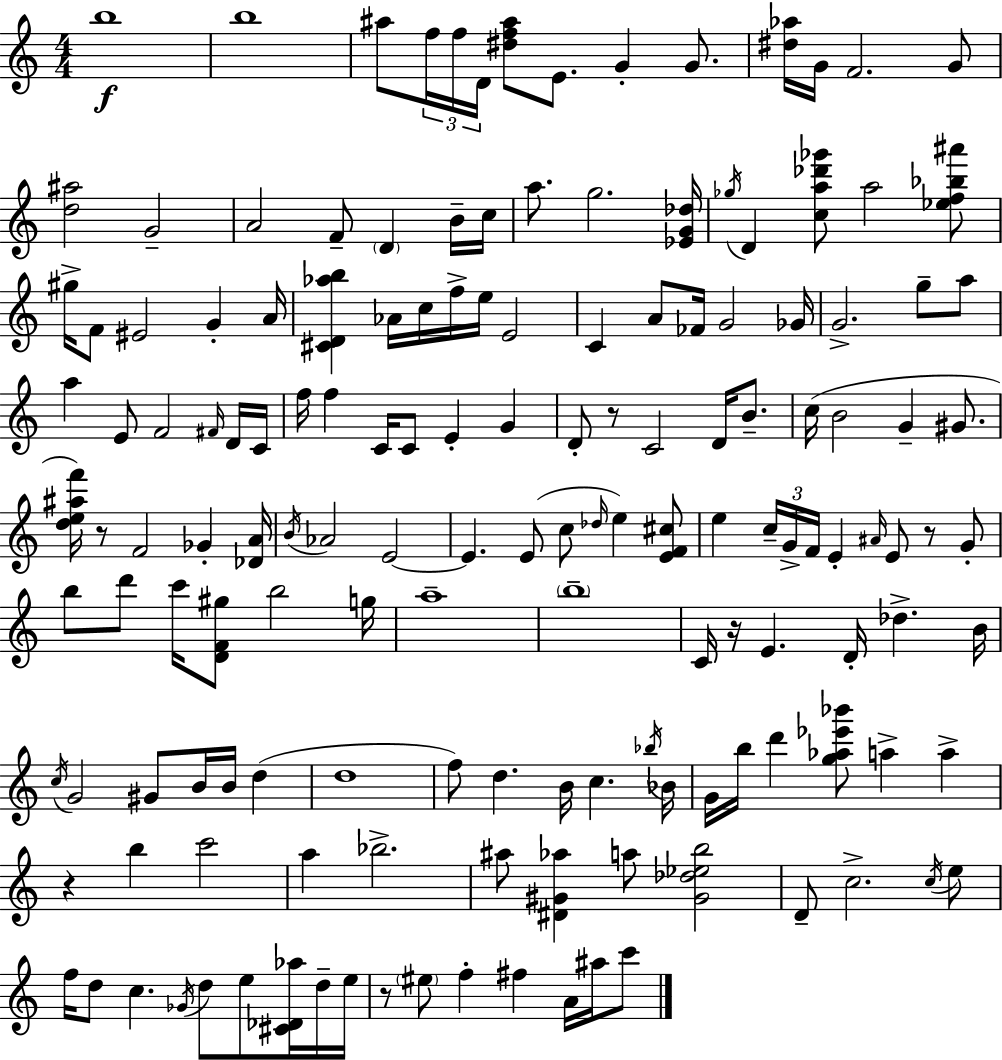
{
  \clef treble
  \numericTimeSignature
  \time 4/4
  \key a \minor
  b''1\f | b''1 | ais''8 \tuplet 3/2 { f''16 f''16 d'16 } <dis'' f'' ais''>8 e'8. g'4-. g'8. | <dis'' aes''>16 g'16 f'2. g'8 | \break <d'' ais''>2 g'2-- | a'2 f'8-- \parenthesize d'4 b'16-- c''16 | a''8. g''2. <ees' g' des''>16 | \acciaccatura { ges''16 } d'4 <c'' a'' des''' ges'''>8 a''2 <ees'' f'' bes'' ais'''>8 | \break gis''16-> f'8 eis'2 g'4-. a'16 | <cis' d' aes'' b''>4 aes'16 c''16 f''16-> e''16 e'2 | c'4 a'8 fes'16 g'2 ges'16 | g'2.-> g''8-- a''8 | \break a''4 e'8 f'2 \grace { fis'16 } d'16 c'16 | f''16 f''4 c'16 c'8 e'4-. g'4 | d'8-. r8 c'2 d'16 b'8.-- | c''16( b'2 g'4-- gis'8. | \break <d'' e'' ais'' f'''>16) r8 f'2 ges'4-. <des' a'>16 | \acciaccatura { b'16 } aes'2 e'2~ | e'4. e'8( c''8 \grace { des''16 } e''4) <e' f' cis''>8 | e''4 \tuplet 3/2 { c''16-- g'16-> f'16 } e'4-. \grace { ais'16 } e'8 r8 g'8-. | \break b''8 d'''8 c'''16 <d' f' gis''>8 b''2 g''16 | a''1-- | \parenthesize b''1-- | c'16 r16 e'4. d'16-. des''4.-> b'16 | \break \acciaccatura { c''16 } g'2 gis'8 b'16 b'16 d''4( | d''1 | f''8) d''4. b'16 c''4. \acciaccatura { bes''16 } bes'16 | g'16 b''16 d'''4 <g'' aes'' ees''' bes'''>8 a''4-> a''4-> | \break r4 b''4 c'''2 | a''4 bes''2.-> | ais''8 <dis' gis' aes''>4 a''8 <gis' des'' ees'' b''>2 | d'8-- c''2.-> \acciaccatura { c''16 } e''8 | \break f''16 d''8 c''4. \acciaccatura { ges'16 } d''8 e''8 <cis' des' aes''>16 d''16-- e''16 | r8 \parenthesize eis''8 f''4-. fis''4 a'16 ais''16 c'''8 | \bar "|."
}